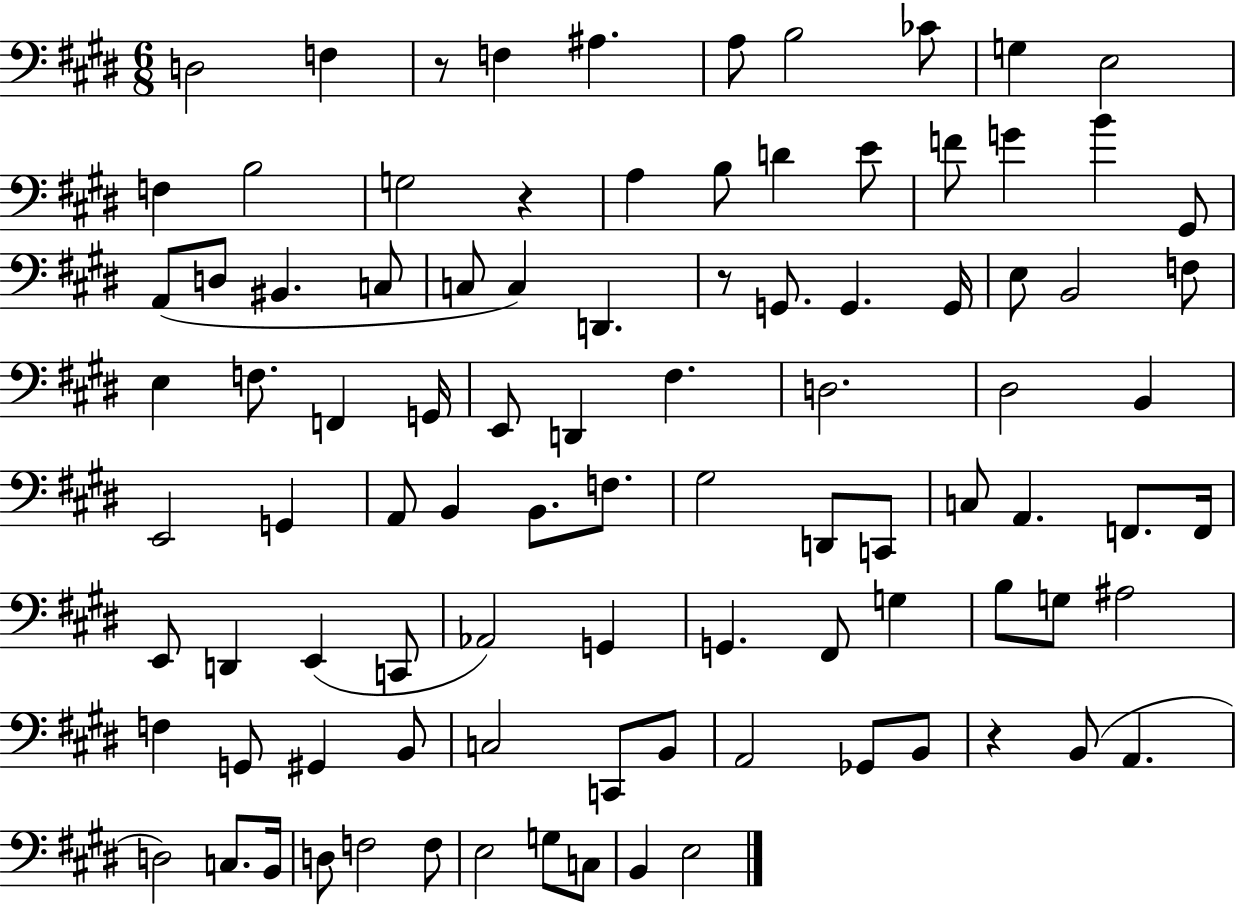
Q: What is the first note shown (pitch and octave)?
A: D3